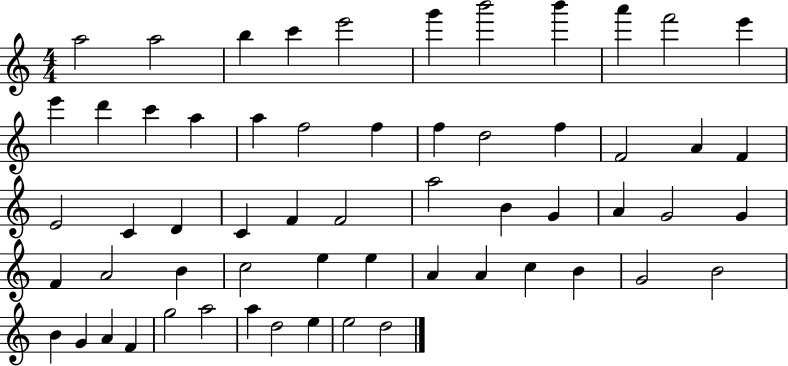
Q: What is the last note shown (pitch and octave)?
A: D5